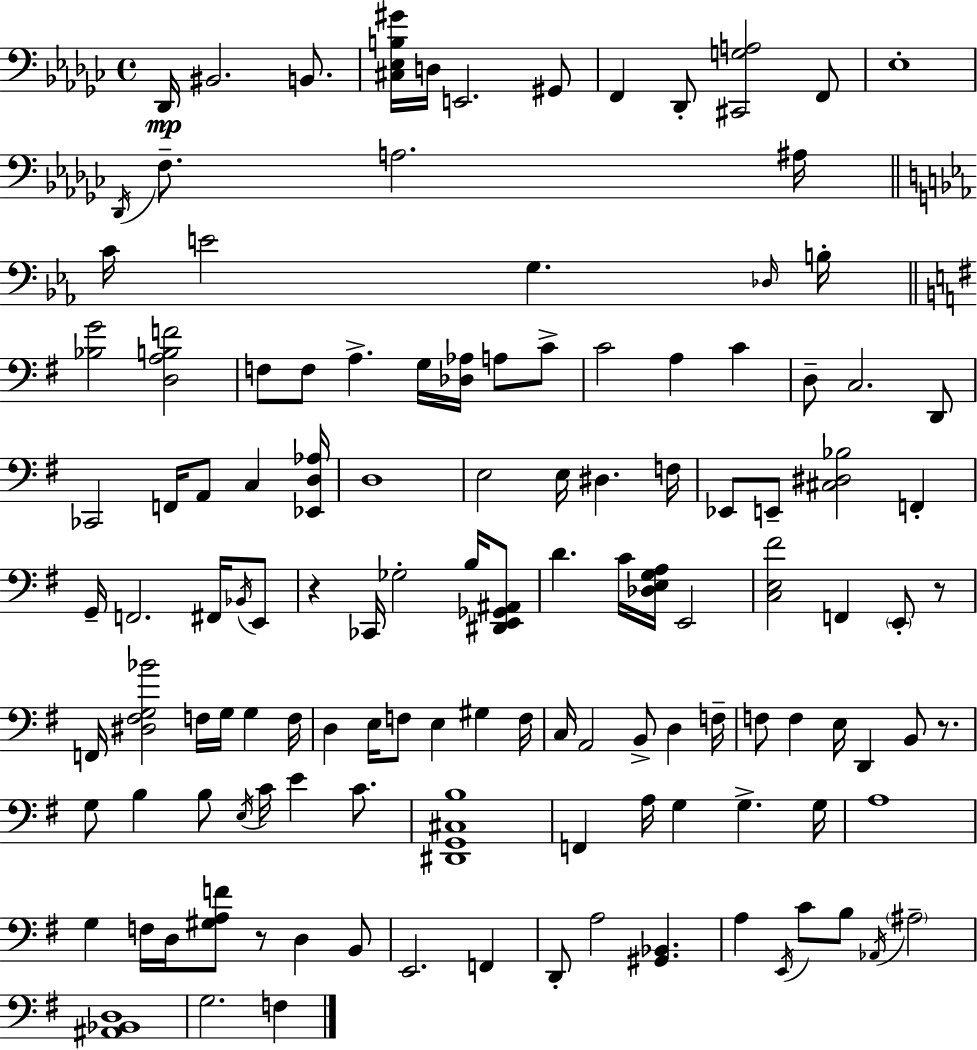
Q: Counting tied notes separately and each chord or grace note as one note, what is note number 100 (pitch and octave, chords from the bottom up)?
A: G3